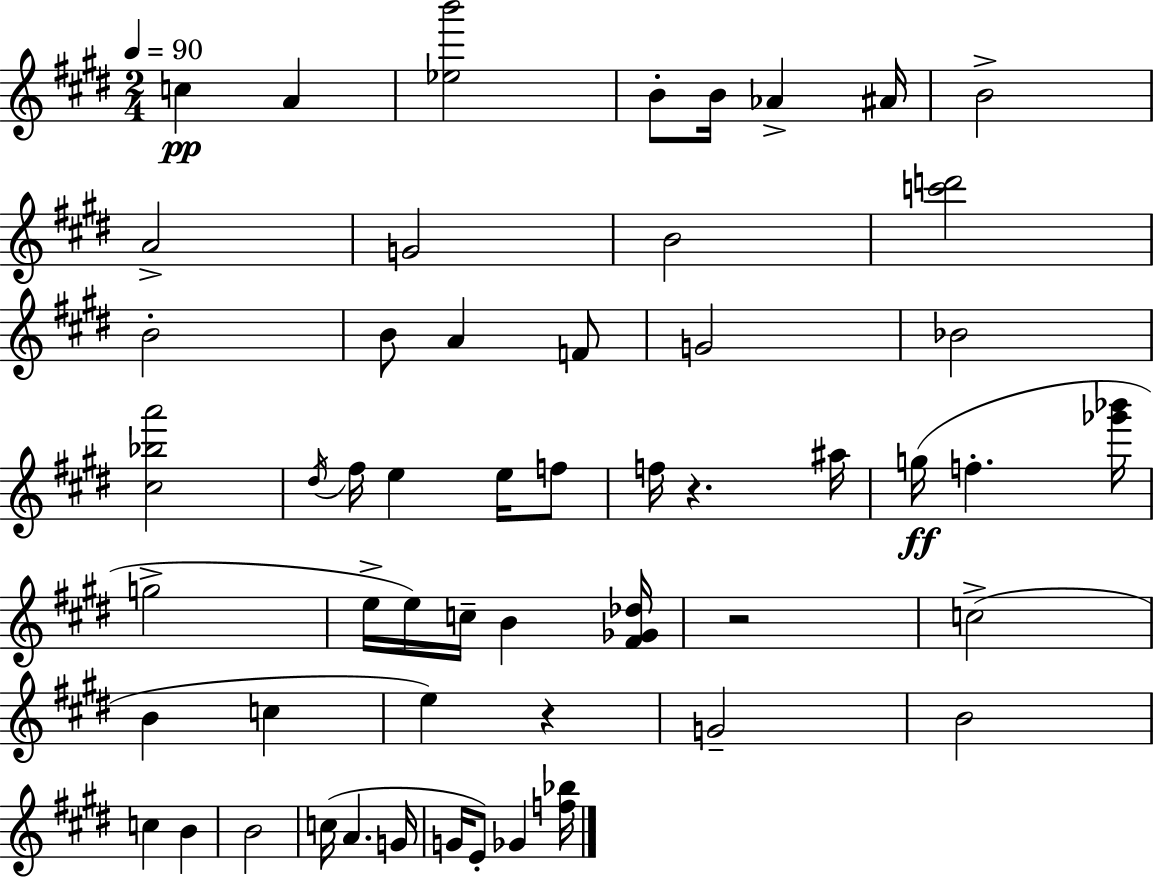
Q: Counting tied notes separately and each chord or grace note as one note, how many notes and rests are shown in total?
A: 54